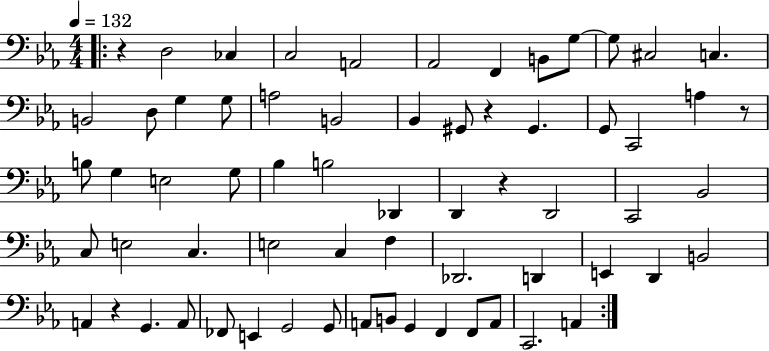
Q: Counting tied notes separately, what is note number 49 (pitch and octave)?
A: Fb2